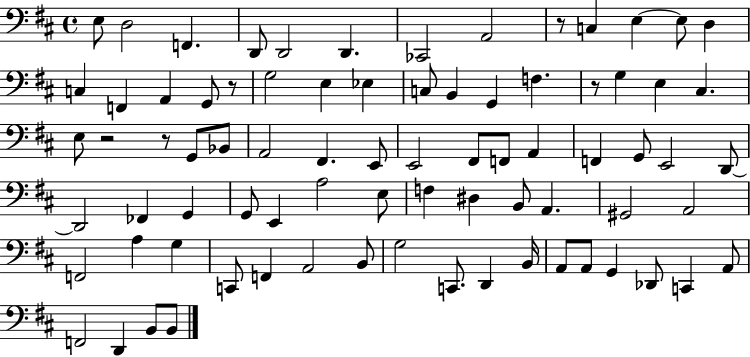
E3/e D3/h F2/q. D2/e D2/h D2/q. Cb2/h A2/h R/e C3/q E3/q E3/e D3/q C3/q F2/q A2/q G2/e R/e G3/h E3/q Eb3/q C3/e B2/q G2/q F3/q. R/e G3/q E3/q C#3/q. E3/e R/h R/e G2/e Bb2/e A2/h F#2/q. E2/e E2/h F#2/e F2/e A2/q F2/q G2/e E2/h D2/e D2/h Fb2/q G2/q G2/e E2/q A3/h E3/e F3/q D#3/q B2/e A2/q. G#2/h A2/h F2/h A3/q G3/q C2/e F2/q A2/h B2/e G3/h C2/e. D2/q B2/s A2/e A2/e G2/q Db2/e C2/q A2/e F2/h D2/q B2/e B2/e